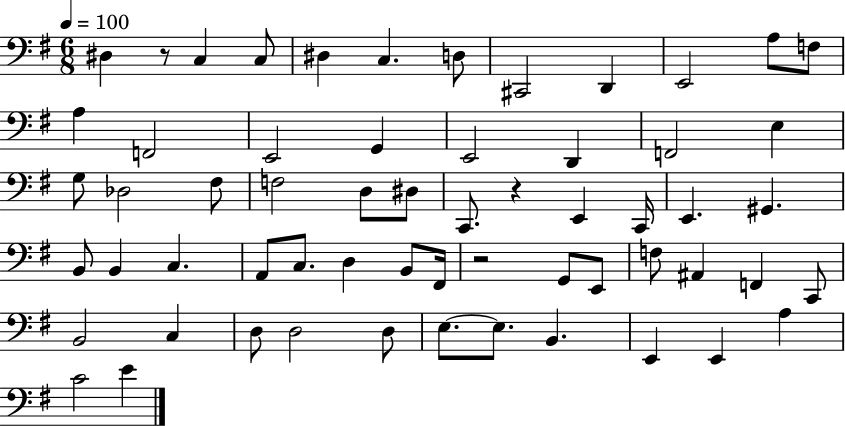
X:1
T:
M:6/8
L:1/8
Q:1/4=100
K:G clef=bass
^D,2 z C,2 C, | ^D,2 C,3 =D, | ^C,,4 D,,2 | E,,4 A, =F, |
A,2 =F,,4 | E,,4 G,,2 | E,,4 D,,2 | =F,,4 E,2 |
G, _D,4 F, | =F,4 D, ^D, | C,,3/2 z2 E,,2 C,,/2 | E,,3 ^G,,3 |
B,, B,,2 C,3 | A,, C,3/2 D,2 B,, F,,/2 | z4 G,, E,, | =F, ^A,,2 =F,,2 C,, |
B,,4 C,2 | D, D,4 D, | E,3/2- E,3/2 B,,3 | E,,2 E,,2 A,2 |
C4 E2 |]